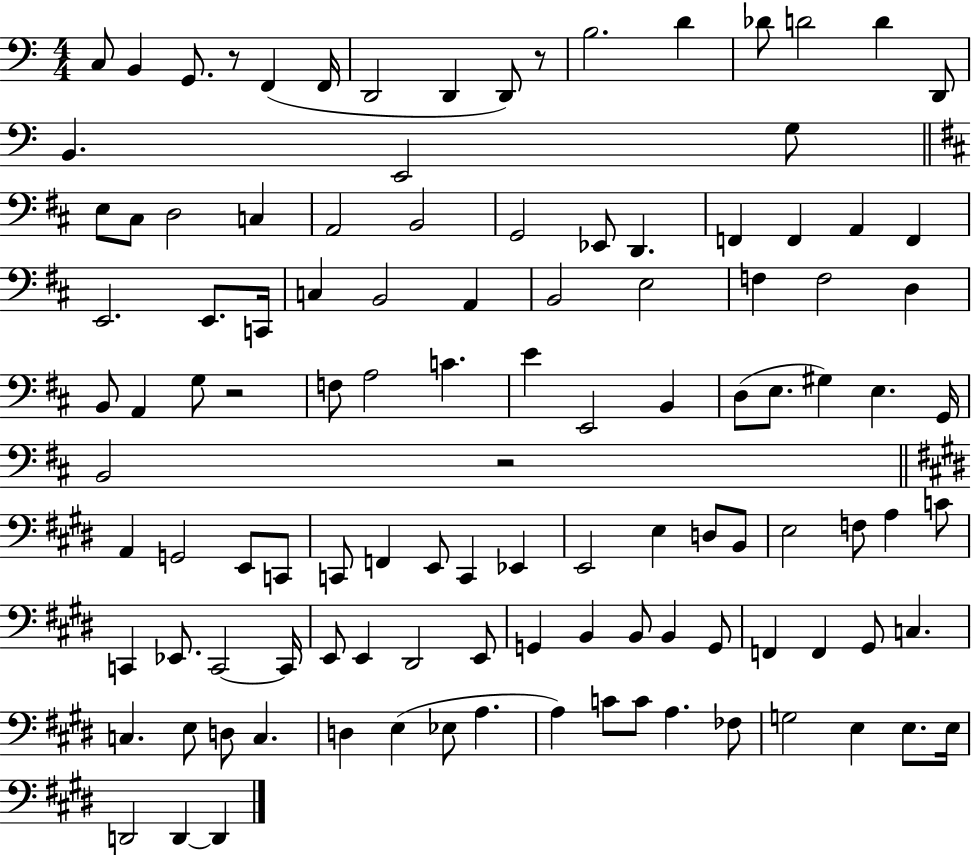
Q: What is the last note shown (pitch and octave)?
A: D2